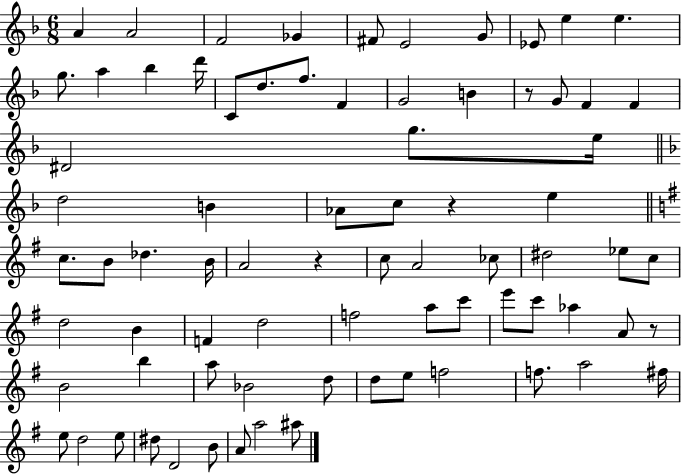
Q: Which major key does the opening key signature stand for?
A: F major